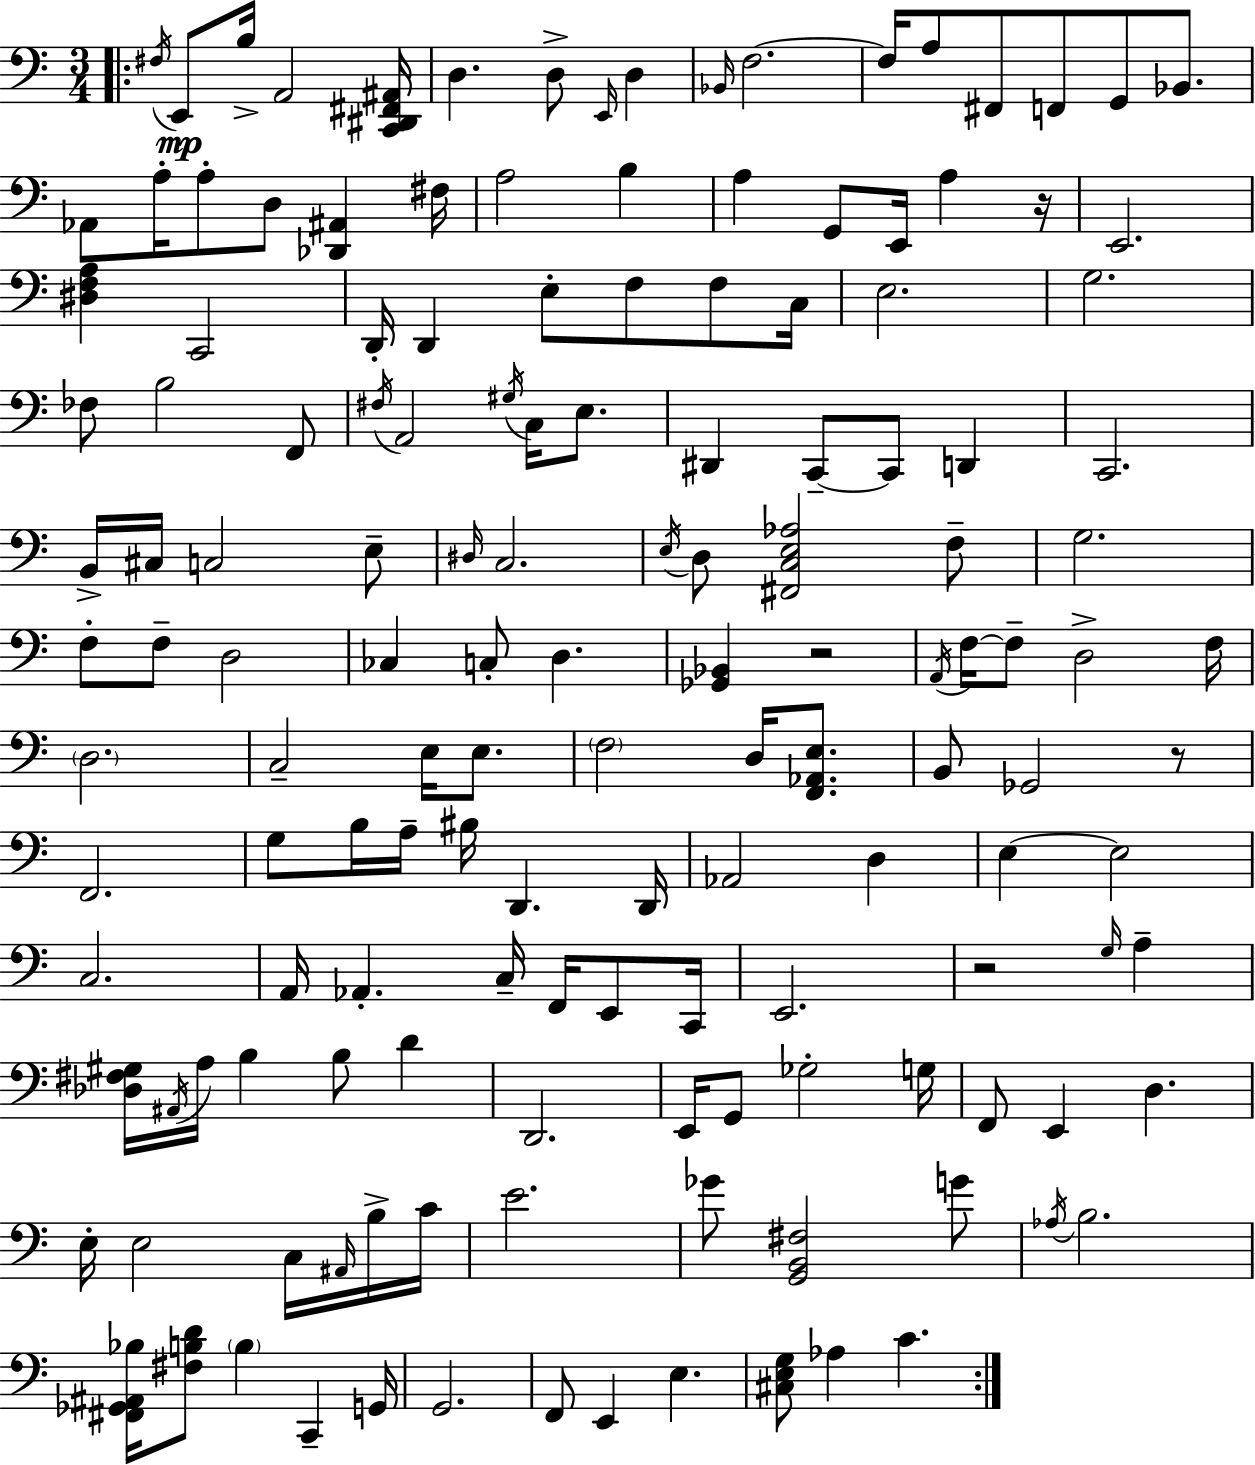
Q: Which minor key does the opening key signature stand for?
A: A minor